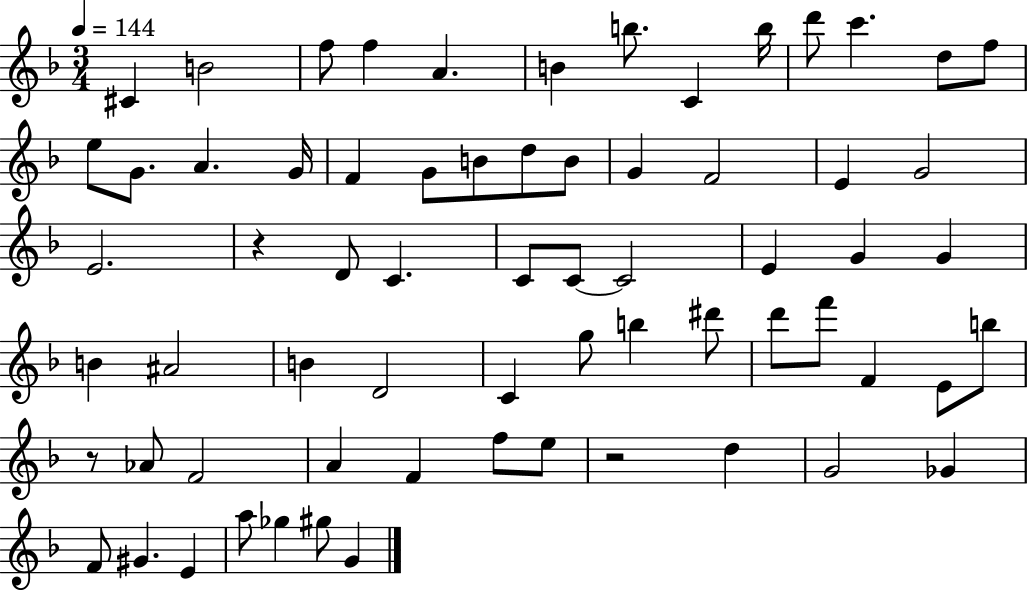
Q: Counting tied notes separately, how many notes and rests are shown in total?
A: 67